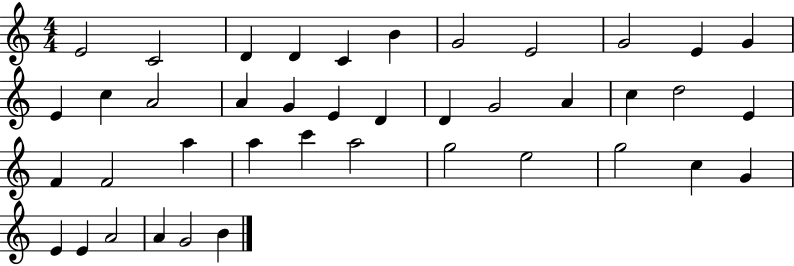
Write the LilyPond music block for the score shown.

{
  \clef treble
  \numericTimeSignature
  \time 4/4
  \key c \major
  e'2 c'2 | d'4 d'4 c'4 b'4 | g'2 e'2 | g'2 e'4 g'4 | \break e'4 c''4 a'2 | a'4 g'4 e'4 d'4 | d'4 g'2 a'4 | c''4 d''2 e'4 | \break f'4 f'2 a''4 | a''4 c'''4 a''2 | g''2 e''2 | g''2 c''4 g'4 | \break e'4 e'4 a'2 | a'4 g'2 b'4 | \bar "|."
}